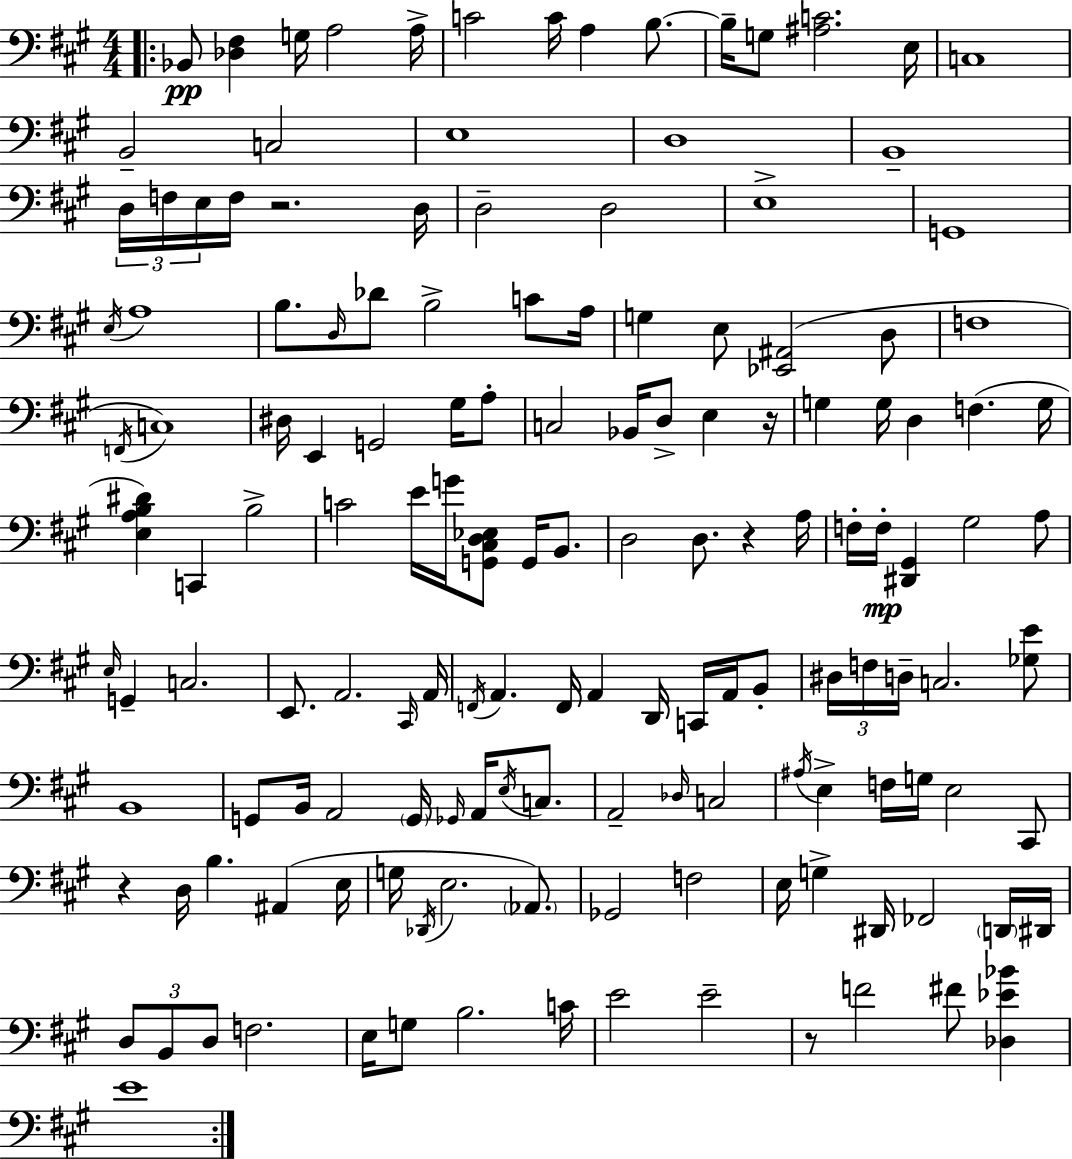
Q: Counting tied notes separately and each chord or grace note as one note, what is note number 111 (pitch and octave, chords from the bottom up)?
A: E3